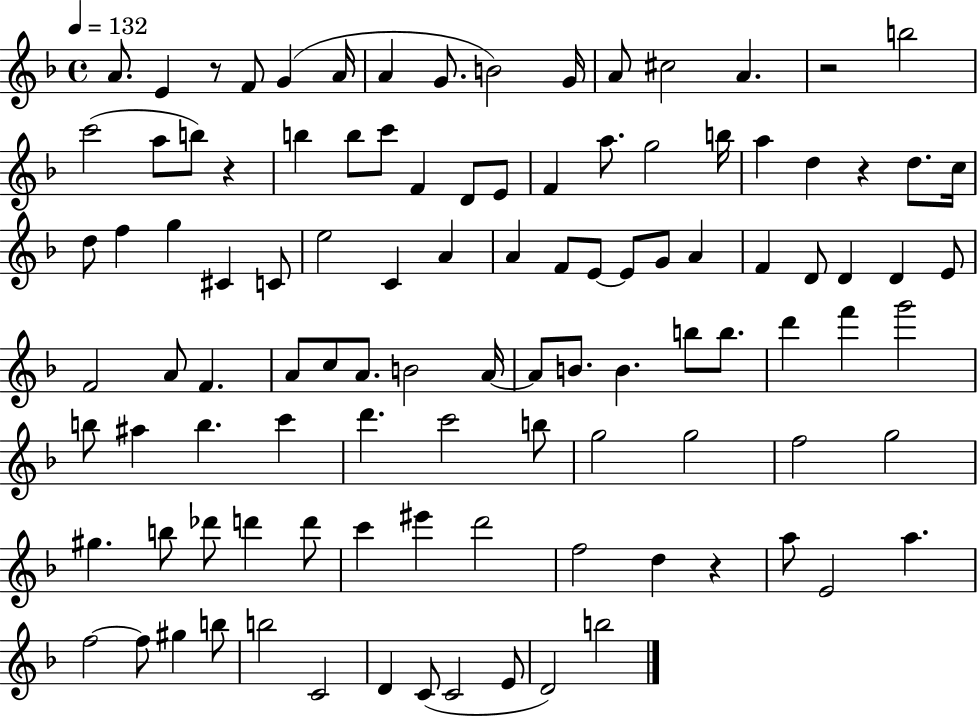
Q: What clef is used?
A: treble